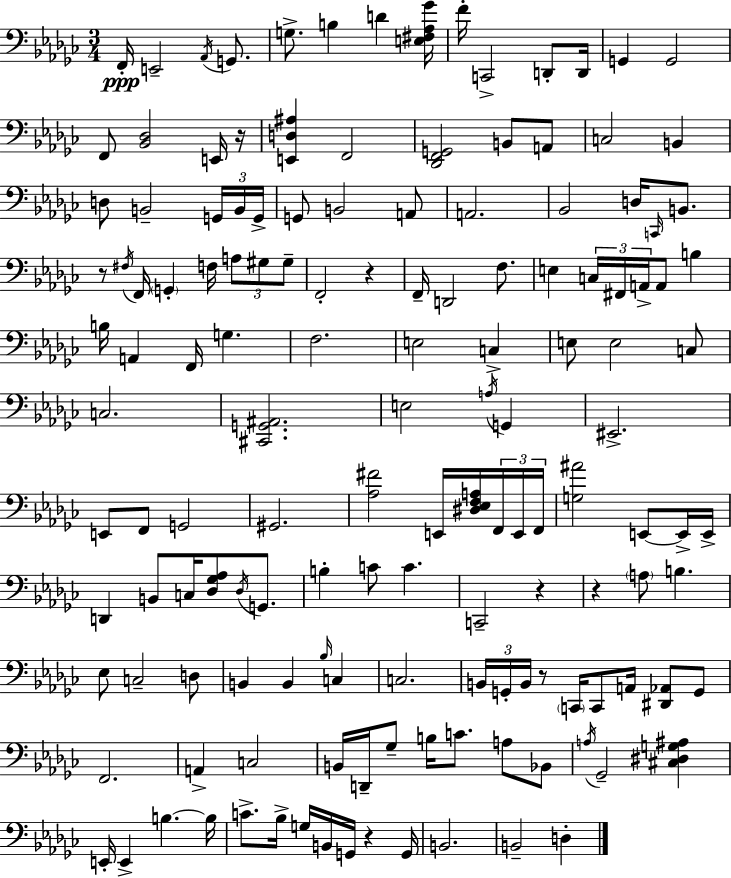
{
  \clef bass
  \numericTimeSignature
  \time 3/4
  \key ees \minor
  f,16-.\ppp e,2-- \acciaccatura { aes,16 } g,8. | g8.-> b4 d'4 <e fis aes ges'>16 | f'16-. c,2-> d,8-. d,16 | g,4 g,2 | \break f,8 <bes, des>2 e,16 r16 | <e, d ais>4 f,2 | <des, f, g,>2 b,8 a,8 | c2 b,4 | \break d8 b,2-- \tuplet 3/2 { g,16 b,16 g,16-> } | g,8 b,2 a,8 | a,2. | bes,2 d16 \grace { c,16 } b,8. | \break r8 \acciaccatura { fis16 } f,16 \parenthesize g,4-. f16 \tuplet 3/2 { a8 gis8 gis8-- } | f,2-. r4 | f,16-- d,2 f8. | e4 \tuplet 3/2 { c16 fis,16 a,16-> } a,8 b4 | \break b16 a,4 f,16 g4. | f2. | e2 c4-> | e8 e2 c8 | \break c2. | <cis, g, ais,>2. | e2 \acciaccatura { a16 } g,4 | eis,2.-> | \break e,8 f,8 g,2 | gis,2. | <aes fis'>2 e,16 <dis ees f a>16 \tuplet 3/2 { f,16 e,16 f,16 } | <g ais'>2 e,8~ e,16-> e,16-> | \break d,4 b,8 c16 <des ges aes>8 \acciaccatura { des16 } g,8. | b4-. c'8 c'4. | c,2-- r4 | r4 \parenthesize a8 b4. | \break ees8 c2-- d8 | b,4 b,4 \grace { bes16 } c4 | c2. | \tuplet 3/2 { b,16 g,16-. b,16 } r8 \parenthesize c,16 c,8 a,16 <dis, aes,>8 g,8 | \break f,2. | a,4-> c2 | b,16 d,16-- ges8-- b16 c'8. a8 bes,8 | \acciaccatura { a16 } ges,2-- <cis dis g ais>4 | \break e,16-. e,4-> b4.~ b16 | c'8.-> bes16-> g16 b,16 g,16 r4 g,16 | b,2. | b,2-- d4-. | \break \bar "|."
}